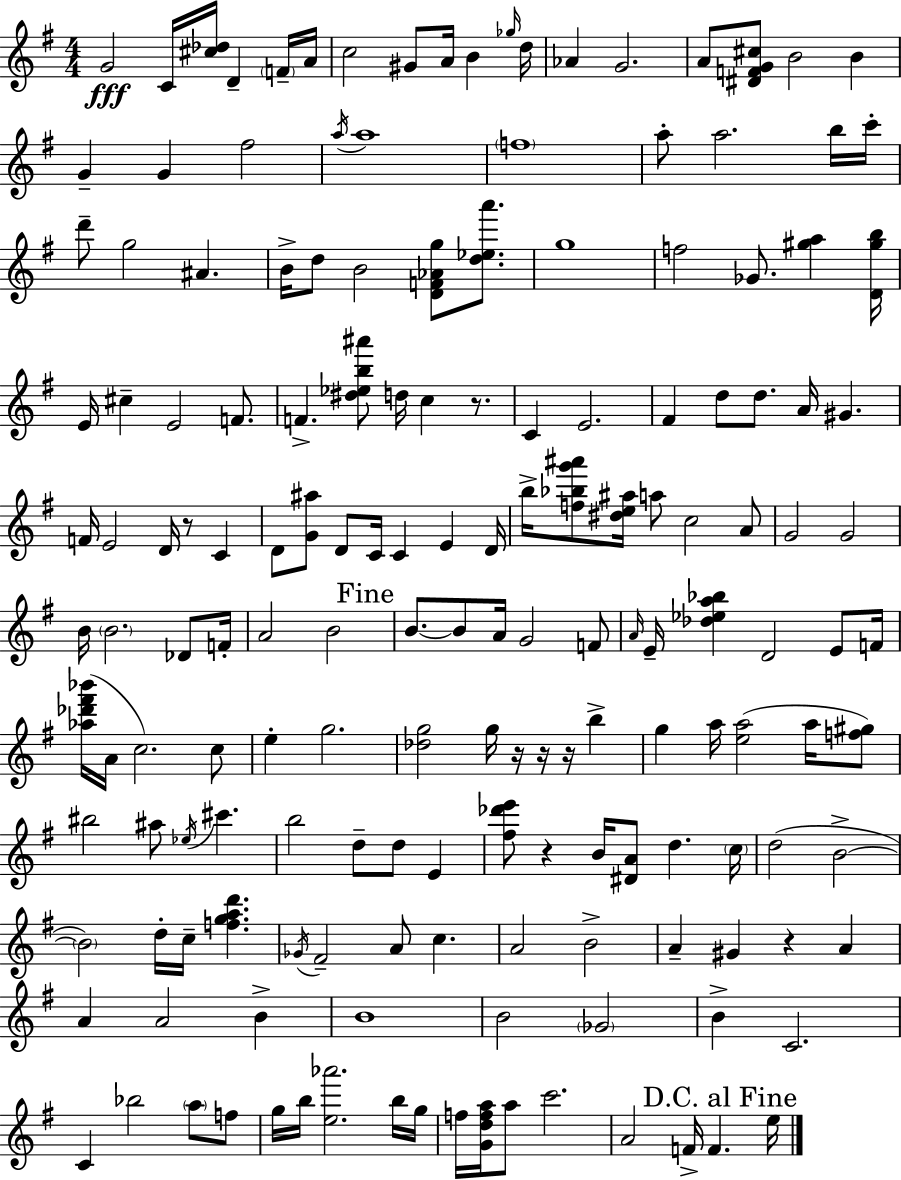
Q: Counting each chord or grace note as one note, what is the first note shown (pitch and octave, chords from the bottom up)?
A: G4